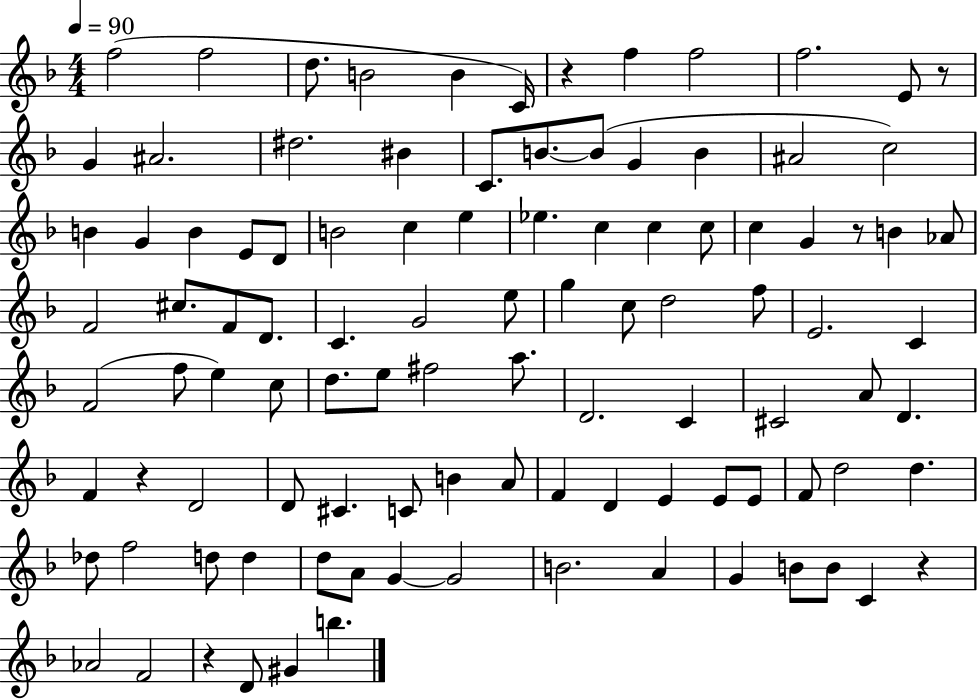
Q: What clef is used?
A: treble